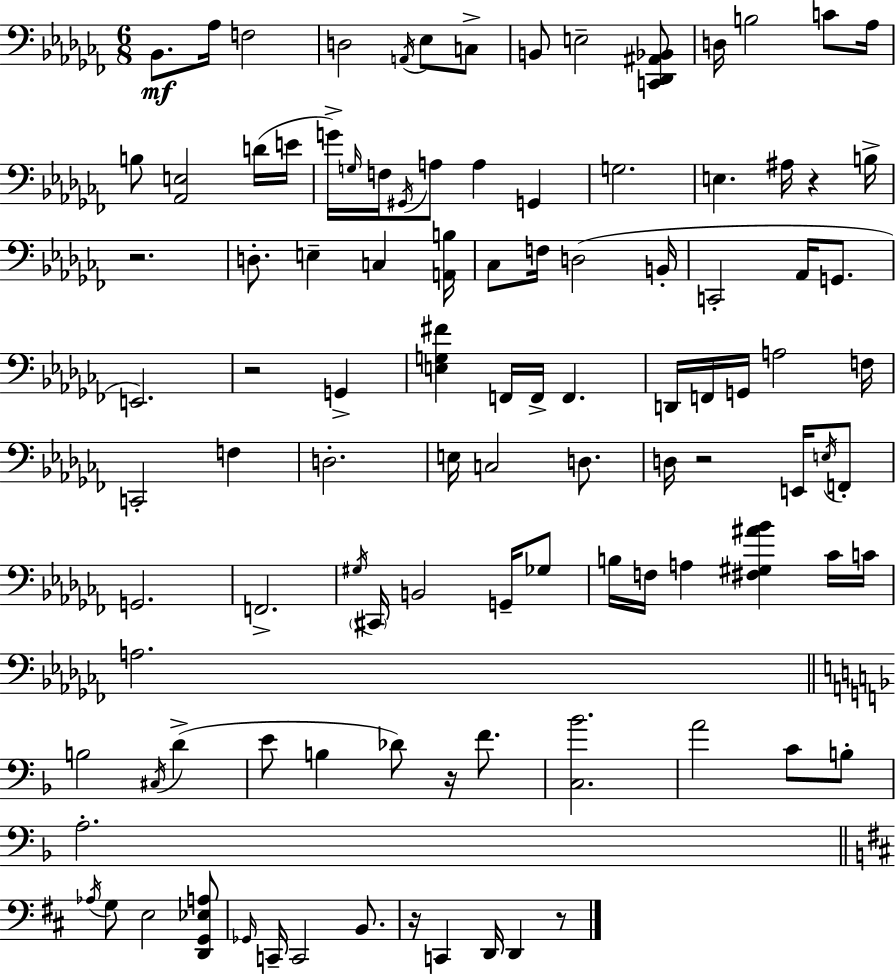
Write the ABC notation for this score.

X:1
T:
M:6/8
L:1/8
K:Abm clef=bass
!mf!B,,3/2 A,/2 =F,4 | =D,4 {/=A,,/2} E, !accent!=C, | =B,, !tenuto!=E,4 [=C,,D,,^A,,_B,,] | =D,/2 =B,4 =C A,/2 |
=B, [A,,=E,]4 (=D/2 =E/2 | !accent!=G/2) {=G,/2} =F,/2 {/^G,,/2} =A, =A,2 =G,,2 | =G,6 | =E,3 ^A,/2 z2 !accent!=B,/2 |
z6 | .=D,3/2 !tenuto!=E,2 =C,2 [=A,,=B,]/2 | C, =F,/2 (=D,4 .=B,,/2 | .=C,,4 A,,/2 =G,,3/2 |
=E,,6) | z4 !accent!=G,,2 | [=E,=G,^F]2 =F,,/2 !accent!=F,,/2 =F,,3 | =D,,/2 =F,,/2 =G,,/2 =A,4 =F,/2 |
.=C,,4 =F,2 | .=D,6 | =E,/2 =C,4 =D,3/2 | =D,/2 z4 =E,,/2 {/=E,/2} .=F,, |
=G,,6 | !accent!=F,,6 | {/^G,/2} ^C,,/2 =B,,4 !tenuto!=G,,/2 _G, | =B,/2 =F,/2 =A,2 [^F,^G,^A_B]2 C/2 =C/2 |
=A,6 ||
K:F clef=bass
=B,4 {/^C,/2} (!accent!D2 | E =B,2 _D) z/2 F3/2 | [C,B]6 | A4 C .=B, |
.A,6 ||
K:D clef=bass
{/_A,/2} G, E,4 [D,,G,,_E,=A,] | {_G,,/2} !tenuto!=C,,/2 =C,,4 B,,3/2 | z/2 =C,,2 D,,/2 D,,2 z |]